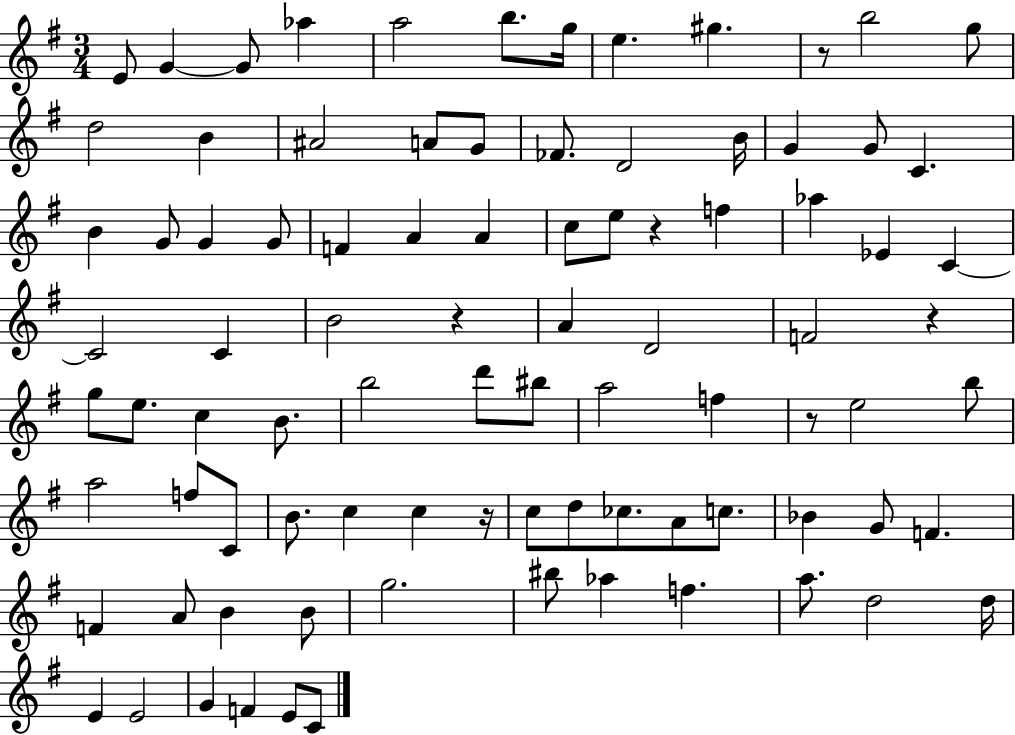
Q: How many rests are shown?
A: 6